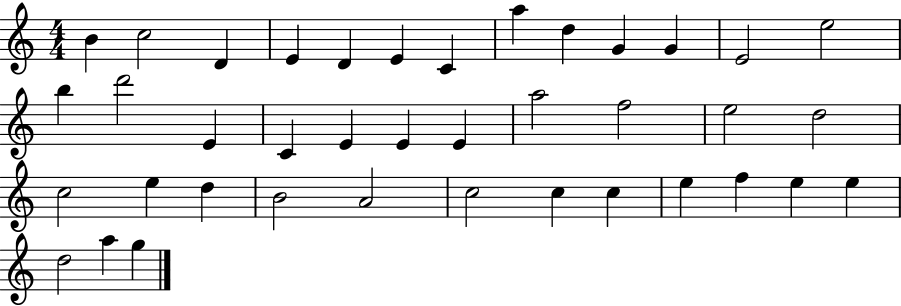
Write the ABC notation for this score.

X:1
T:
M:4/4
L:1/8
K:C
B2 c4 D2 | E2 D2 E2 C2 | a2 d2 G2 G2 | E4 e4 |
b2 d'4 E2 | C2 E2 E2 E2 | a4 f4 | e4 d4 |
c4 e2 d2 | B4 A4 | c4 c2 c2 | e2 f2 e2 e2 |
d4 a2 g2 |]